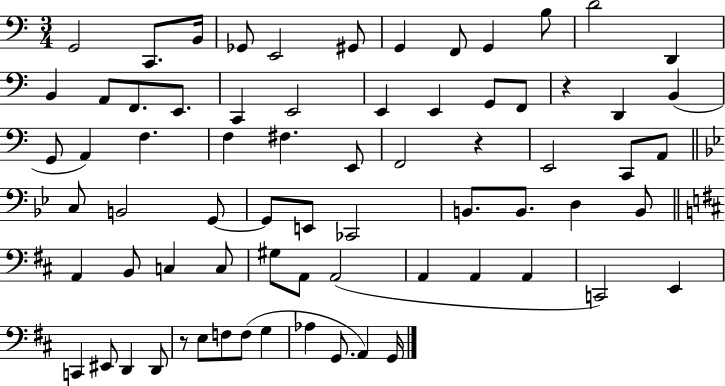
{
  \clef bass
  \numericTimeSignature
  \time 3/4
  \key c \major
  g,2 c,8. b,16 | ges,8 e,2 gis,8 | g,4 f,8 g,4 b8 | d'2 d,4 | \break b,4 a,8 f,8. e,8. | c,4 e,2 | e,4 e,4 g,8 f,8 | r4 d,4 b,4( | \break g,8 a,4) f4. | f4 fis4. e,8 | f,2 r4 | e,2 c,8 a,8 | \break \bar "||" \break \key bes \major c8 b,2 g,8~ | g,8 e,8 ces,2 | b,8. b,8. d4 b,8 | \bar "||" \break \key b \minor a,4 b,8 c4 c8 | gis8 a,8 a,2( | a,4 a,4 a,4 | c,2) e,4 | \break c,4 eis,8 d,4 d,8 | r8 e8 f8 f8( g4 | aes4 g,8. a,4) g,16 | \bar "|."
}